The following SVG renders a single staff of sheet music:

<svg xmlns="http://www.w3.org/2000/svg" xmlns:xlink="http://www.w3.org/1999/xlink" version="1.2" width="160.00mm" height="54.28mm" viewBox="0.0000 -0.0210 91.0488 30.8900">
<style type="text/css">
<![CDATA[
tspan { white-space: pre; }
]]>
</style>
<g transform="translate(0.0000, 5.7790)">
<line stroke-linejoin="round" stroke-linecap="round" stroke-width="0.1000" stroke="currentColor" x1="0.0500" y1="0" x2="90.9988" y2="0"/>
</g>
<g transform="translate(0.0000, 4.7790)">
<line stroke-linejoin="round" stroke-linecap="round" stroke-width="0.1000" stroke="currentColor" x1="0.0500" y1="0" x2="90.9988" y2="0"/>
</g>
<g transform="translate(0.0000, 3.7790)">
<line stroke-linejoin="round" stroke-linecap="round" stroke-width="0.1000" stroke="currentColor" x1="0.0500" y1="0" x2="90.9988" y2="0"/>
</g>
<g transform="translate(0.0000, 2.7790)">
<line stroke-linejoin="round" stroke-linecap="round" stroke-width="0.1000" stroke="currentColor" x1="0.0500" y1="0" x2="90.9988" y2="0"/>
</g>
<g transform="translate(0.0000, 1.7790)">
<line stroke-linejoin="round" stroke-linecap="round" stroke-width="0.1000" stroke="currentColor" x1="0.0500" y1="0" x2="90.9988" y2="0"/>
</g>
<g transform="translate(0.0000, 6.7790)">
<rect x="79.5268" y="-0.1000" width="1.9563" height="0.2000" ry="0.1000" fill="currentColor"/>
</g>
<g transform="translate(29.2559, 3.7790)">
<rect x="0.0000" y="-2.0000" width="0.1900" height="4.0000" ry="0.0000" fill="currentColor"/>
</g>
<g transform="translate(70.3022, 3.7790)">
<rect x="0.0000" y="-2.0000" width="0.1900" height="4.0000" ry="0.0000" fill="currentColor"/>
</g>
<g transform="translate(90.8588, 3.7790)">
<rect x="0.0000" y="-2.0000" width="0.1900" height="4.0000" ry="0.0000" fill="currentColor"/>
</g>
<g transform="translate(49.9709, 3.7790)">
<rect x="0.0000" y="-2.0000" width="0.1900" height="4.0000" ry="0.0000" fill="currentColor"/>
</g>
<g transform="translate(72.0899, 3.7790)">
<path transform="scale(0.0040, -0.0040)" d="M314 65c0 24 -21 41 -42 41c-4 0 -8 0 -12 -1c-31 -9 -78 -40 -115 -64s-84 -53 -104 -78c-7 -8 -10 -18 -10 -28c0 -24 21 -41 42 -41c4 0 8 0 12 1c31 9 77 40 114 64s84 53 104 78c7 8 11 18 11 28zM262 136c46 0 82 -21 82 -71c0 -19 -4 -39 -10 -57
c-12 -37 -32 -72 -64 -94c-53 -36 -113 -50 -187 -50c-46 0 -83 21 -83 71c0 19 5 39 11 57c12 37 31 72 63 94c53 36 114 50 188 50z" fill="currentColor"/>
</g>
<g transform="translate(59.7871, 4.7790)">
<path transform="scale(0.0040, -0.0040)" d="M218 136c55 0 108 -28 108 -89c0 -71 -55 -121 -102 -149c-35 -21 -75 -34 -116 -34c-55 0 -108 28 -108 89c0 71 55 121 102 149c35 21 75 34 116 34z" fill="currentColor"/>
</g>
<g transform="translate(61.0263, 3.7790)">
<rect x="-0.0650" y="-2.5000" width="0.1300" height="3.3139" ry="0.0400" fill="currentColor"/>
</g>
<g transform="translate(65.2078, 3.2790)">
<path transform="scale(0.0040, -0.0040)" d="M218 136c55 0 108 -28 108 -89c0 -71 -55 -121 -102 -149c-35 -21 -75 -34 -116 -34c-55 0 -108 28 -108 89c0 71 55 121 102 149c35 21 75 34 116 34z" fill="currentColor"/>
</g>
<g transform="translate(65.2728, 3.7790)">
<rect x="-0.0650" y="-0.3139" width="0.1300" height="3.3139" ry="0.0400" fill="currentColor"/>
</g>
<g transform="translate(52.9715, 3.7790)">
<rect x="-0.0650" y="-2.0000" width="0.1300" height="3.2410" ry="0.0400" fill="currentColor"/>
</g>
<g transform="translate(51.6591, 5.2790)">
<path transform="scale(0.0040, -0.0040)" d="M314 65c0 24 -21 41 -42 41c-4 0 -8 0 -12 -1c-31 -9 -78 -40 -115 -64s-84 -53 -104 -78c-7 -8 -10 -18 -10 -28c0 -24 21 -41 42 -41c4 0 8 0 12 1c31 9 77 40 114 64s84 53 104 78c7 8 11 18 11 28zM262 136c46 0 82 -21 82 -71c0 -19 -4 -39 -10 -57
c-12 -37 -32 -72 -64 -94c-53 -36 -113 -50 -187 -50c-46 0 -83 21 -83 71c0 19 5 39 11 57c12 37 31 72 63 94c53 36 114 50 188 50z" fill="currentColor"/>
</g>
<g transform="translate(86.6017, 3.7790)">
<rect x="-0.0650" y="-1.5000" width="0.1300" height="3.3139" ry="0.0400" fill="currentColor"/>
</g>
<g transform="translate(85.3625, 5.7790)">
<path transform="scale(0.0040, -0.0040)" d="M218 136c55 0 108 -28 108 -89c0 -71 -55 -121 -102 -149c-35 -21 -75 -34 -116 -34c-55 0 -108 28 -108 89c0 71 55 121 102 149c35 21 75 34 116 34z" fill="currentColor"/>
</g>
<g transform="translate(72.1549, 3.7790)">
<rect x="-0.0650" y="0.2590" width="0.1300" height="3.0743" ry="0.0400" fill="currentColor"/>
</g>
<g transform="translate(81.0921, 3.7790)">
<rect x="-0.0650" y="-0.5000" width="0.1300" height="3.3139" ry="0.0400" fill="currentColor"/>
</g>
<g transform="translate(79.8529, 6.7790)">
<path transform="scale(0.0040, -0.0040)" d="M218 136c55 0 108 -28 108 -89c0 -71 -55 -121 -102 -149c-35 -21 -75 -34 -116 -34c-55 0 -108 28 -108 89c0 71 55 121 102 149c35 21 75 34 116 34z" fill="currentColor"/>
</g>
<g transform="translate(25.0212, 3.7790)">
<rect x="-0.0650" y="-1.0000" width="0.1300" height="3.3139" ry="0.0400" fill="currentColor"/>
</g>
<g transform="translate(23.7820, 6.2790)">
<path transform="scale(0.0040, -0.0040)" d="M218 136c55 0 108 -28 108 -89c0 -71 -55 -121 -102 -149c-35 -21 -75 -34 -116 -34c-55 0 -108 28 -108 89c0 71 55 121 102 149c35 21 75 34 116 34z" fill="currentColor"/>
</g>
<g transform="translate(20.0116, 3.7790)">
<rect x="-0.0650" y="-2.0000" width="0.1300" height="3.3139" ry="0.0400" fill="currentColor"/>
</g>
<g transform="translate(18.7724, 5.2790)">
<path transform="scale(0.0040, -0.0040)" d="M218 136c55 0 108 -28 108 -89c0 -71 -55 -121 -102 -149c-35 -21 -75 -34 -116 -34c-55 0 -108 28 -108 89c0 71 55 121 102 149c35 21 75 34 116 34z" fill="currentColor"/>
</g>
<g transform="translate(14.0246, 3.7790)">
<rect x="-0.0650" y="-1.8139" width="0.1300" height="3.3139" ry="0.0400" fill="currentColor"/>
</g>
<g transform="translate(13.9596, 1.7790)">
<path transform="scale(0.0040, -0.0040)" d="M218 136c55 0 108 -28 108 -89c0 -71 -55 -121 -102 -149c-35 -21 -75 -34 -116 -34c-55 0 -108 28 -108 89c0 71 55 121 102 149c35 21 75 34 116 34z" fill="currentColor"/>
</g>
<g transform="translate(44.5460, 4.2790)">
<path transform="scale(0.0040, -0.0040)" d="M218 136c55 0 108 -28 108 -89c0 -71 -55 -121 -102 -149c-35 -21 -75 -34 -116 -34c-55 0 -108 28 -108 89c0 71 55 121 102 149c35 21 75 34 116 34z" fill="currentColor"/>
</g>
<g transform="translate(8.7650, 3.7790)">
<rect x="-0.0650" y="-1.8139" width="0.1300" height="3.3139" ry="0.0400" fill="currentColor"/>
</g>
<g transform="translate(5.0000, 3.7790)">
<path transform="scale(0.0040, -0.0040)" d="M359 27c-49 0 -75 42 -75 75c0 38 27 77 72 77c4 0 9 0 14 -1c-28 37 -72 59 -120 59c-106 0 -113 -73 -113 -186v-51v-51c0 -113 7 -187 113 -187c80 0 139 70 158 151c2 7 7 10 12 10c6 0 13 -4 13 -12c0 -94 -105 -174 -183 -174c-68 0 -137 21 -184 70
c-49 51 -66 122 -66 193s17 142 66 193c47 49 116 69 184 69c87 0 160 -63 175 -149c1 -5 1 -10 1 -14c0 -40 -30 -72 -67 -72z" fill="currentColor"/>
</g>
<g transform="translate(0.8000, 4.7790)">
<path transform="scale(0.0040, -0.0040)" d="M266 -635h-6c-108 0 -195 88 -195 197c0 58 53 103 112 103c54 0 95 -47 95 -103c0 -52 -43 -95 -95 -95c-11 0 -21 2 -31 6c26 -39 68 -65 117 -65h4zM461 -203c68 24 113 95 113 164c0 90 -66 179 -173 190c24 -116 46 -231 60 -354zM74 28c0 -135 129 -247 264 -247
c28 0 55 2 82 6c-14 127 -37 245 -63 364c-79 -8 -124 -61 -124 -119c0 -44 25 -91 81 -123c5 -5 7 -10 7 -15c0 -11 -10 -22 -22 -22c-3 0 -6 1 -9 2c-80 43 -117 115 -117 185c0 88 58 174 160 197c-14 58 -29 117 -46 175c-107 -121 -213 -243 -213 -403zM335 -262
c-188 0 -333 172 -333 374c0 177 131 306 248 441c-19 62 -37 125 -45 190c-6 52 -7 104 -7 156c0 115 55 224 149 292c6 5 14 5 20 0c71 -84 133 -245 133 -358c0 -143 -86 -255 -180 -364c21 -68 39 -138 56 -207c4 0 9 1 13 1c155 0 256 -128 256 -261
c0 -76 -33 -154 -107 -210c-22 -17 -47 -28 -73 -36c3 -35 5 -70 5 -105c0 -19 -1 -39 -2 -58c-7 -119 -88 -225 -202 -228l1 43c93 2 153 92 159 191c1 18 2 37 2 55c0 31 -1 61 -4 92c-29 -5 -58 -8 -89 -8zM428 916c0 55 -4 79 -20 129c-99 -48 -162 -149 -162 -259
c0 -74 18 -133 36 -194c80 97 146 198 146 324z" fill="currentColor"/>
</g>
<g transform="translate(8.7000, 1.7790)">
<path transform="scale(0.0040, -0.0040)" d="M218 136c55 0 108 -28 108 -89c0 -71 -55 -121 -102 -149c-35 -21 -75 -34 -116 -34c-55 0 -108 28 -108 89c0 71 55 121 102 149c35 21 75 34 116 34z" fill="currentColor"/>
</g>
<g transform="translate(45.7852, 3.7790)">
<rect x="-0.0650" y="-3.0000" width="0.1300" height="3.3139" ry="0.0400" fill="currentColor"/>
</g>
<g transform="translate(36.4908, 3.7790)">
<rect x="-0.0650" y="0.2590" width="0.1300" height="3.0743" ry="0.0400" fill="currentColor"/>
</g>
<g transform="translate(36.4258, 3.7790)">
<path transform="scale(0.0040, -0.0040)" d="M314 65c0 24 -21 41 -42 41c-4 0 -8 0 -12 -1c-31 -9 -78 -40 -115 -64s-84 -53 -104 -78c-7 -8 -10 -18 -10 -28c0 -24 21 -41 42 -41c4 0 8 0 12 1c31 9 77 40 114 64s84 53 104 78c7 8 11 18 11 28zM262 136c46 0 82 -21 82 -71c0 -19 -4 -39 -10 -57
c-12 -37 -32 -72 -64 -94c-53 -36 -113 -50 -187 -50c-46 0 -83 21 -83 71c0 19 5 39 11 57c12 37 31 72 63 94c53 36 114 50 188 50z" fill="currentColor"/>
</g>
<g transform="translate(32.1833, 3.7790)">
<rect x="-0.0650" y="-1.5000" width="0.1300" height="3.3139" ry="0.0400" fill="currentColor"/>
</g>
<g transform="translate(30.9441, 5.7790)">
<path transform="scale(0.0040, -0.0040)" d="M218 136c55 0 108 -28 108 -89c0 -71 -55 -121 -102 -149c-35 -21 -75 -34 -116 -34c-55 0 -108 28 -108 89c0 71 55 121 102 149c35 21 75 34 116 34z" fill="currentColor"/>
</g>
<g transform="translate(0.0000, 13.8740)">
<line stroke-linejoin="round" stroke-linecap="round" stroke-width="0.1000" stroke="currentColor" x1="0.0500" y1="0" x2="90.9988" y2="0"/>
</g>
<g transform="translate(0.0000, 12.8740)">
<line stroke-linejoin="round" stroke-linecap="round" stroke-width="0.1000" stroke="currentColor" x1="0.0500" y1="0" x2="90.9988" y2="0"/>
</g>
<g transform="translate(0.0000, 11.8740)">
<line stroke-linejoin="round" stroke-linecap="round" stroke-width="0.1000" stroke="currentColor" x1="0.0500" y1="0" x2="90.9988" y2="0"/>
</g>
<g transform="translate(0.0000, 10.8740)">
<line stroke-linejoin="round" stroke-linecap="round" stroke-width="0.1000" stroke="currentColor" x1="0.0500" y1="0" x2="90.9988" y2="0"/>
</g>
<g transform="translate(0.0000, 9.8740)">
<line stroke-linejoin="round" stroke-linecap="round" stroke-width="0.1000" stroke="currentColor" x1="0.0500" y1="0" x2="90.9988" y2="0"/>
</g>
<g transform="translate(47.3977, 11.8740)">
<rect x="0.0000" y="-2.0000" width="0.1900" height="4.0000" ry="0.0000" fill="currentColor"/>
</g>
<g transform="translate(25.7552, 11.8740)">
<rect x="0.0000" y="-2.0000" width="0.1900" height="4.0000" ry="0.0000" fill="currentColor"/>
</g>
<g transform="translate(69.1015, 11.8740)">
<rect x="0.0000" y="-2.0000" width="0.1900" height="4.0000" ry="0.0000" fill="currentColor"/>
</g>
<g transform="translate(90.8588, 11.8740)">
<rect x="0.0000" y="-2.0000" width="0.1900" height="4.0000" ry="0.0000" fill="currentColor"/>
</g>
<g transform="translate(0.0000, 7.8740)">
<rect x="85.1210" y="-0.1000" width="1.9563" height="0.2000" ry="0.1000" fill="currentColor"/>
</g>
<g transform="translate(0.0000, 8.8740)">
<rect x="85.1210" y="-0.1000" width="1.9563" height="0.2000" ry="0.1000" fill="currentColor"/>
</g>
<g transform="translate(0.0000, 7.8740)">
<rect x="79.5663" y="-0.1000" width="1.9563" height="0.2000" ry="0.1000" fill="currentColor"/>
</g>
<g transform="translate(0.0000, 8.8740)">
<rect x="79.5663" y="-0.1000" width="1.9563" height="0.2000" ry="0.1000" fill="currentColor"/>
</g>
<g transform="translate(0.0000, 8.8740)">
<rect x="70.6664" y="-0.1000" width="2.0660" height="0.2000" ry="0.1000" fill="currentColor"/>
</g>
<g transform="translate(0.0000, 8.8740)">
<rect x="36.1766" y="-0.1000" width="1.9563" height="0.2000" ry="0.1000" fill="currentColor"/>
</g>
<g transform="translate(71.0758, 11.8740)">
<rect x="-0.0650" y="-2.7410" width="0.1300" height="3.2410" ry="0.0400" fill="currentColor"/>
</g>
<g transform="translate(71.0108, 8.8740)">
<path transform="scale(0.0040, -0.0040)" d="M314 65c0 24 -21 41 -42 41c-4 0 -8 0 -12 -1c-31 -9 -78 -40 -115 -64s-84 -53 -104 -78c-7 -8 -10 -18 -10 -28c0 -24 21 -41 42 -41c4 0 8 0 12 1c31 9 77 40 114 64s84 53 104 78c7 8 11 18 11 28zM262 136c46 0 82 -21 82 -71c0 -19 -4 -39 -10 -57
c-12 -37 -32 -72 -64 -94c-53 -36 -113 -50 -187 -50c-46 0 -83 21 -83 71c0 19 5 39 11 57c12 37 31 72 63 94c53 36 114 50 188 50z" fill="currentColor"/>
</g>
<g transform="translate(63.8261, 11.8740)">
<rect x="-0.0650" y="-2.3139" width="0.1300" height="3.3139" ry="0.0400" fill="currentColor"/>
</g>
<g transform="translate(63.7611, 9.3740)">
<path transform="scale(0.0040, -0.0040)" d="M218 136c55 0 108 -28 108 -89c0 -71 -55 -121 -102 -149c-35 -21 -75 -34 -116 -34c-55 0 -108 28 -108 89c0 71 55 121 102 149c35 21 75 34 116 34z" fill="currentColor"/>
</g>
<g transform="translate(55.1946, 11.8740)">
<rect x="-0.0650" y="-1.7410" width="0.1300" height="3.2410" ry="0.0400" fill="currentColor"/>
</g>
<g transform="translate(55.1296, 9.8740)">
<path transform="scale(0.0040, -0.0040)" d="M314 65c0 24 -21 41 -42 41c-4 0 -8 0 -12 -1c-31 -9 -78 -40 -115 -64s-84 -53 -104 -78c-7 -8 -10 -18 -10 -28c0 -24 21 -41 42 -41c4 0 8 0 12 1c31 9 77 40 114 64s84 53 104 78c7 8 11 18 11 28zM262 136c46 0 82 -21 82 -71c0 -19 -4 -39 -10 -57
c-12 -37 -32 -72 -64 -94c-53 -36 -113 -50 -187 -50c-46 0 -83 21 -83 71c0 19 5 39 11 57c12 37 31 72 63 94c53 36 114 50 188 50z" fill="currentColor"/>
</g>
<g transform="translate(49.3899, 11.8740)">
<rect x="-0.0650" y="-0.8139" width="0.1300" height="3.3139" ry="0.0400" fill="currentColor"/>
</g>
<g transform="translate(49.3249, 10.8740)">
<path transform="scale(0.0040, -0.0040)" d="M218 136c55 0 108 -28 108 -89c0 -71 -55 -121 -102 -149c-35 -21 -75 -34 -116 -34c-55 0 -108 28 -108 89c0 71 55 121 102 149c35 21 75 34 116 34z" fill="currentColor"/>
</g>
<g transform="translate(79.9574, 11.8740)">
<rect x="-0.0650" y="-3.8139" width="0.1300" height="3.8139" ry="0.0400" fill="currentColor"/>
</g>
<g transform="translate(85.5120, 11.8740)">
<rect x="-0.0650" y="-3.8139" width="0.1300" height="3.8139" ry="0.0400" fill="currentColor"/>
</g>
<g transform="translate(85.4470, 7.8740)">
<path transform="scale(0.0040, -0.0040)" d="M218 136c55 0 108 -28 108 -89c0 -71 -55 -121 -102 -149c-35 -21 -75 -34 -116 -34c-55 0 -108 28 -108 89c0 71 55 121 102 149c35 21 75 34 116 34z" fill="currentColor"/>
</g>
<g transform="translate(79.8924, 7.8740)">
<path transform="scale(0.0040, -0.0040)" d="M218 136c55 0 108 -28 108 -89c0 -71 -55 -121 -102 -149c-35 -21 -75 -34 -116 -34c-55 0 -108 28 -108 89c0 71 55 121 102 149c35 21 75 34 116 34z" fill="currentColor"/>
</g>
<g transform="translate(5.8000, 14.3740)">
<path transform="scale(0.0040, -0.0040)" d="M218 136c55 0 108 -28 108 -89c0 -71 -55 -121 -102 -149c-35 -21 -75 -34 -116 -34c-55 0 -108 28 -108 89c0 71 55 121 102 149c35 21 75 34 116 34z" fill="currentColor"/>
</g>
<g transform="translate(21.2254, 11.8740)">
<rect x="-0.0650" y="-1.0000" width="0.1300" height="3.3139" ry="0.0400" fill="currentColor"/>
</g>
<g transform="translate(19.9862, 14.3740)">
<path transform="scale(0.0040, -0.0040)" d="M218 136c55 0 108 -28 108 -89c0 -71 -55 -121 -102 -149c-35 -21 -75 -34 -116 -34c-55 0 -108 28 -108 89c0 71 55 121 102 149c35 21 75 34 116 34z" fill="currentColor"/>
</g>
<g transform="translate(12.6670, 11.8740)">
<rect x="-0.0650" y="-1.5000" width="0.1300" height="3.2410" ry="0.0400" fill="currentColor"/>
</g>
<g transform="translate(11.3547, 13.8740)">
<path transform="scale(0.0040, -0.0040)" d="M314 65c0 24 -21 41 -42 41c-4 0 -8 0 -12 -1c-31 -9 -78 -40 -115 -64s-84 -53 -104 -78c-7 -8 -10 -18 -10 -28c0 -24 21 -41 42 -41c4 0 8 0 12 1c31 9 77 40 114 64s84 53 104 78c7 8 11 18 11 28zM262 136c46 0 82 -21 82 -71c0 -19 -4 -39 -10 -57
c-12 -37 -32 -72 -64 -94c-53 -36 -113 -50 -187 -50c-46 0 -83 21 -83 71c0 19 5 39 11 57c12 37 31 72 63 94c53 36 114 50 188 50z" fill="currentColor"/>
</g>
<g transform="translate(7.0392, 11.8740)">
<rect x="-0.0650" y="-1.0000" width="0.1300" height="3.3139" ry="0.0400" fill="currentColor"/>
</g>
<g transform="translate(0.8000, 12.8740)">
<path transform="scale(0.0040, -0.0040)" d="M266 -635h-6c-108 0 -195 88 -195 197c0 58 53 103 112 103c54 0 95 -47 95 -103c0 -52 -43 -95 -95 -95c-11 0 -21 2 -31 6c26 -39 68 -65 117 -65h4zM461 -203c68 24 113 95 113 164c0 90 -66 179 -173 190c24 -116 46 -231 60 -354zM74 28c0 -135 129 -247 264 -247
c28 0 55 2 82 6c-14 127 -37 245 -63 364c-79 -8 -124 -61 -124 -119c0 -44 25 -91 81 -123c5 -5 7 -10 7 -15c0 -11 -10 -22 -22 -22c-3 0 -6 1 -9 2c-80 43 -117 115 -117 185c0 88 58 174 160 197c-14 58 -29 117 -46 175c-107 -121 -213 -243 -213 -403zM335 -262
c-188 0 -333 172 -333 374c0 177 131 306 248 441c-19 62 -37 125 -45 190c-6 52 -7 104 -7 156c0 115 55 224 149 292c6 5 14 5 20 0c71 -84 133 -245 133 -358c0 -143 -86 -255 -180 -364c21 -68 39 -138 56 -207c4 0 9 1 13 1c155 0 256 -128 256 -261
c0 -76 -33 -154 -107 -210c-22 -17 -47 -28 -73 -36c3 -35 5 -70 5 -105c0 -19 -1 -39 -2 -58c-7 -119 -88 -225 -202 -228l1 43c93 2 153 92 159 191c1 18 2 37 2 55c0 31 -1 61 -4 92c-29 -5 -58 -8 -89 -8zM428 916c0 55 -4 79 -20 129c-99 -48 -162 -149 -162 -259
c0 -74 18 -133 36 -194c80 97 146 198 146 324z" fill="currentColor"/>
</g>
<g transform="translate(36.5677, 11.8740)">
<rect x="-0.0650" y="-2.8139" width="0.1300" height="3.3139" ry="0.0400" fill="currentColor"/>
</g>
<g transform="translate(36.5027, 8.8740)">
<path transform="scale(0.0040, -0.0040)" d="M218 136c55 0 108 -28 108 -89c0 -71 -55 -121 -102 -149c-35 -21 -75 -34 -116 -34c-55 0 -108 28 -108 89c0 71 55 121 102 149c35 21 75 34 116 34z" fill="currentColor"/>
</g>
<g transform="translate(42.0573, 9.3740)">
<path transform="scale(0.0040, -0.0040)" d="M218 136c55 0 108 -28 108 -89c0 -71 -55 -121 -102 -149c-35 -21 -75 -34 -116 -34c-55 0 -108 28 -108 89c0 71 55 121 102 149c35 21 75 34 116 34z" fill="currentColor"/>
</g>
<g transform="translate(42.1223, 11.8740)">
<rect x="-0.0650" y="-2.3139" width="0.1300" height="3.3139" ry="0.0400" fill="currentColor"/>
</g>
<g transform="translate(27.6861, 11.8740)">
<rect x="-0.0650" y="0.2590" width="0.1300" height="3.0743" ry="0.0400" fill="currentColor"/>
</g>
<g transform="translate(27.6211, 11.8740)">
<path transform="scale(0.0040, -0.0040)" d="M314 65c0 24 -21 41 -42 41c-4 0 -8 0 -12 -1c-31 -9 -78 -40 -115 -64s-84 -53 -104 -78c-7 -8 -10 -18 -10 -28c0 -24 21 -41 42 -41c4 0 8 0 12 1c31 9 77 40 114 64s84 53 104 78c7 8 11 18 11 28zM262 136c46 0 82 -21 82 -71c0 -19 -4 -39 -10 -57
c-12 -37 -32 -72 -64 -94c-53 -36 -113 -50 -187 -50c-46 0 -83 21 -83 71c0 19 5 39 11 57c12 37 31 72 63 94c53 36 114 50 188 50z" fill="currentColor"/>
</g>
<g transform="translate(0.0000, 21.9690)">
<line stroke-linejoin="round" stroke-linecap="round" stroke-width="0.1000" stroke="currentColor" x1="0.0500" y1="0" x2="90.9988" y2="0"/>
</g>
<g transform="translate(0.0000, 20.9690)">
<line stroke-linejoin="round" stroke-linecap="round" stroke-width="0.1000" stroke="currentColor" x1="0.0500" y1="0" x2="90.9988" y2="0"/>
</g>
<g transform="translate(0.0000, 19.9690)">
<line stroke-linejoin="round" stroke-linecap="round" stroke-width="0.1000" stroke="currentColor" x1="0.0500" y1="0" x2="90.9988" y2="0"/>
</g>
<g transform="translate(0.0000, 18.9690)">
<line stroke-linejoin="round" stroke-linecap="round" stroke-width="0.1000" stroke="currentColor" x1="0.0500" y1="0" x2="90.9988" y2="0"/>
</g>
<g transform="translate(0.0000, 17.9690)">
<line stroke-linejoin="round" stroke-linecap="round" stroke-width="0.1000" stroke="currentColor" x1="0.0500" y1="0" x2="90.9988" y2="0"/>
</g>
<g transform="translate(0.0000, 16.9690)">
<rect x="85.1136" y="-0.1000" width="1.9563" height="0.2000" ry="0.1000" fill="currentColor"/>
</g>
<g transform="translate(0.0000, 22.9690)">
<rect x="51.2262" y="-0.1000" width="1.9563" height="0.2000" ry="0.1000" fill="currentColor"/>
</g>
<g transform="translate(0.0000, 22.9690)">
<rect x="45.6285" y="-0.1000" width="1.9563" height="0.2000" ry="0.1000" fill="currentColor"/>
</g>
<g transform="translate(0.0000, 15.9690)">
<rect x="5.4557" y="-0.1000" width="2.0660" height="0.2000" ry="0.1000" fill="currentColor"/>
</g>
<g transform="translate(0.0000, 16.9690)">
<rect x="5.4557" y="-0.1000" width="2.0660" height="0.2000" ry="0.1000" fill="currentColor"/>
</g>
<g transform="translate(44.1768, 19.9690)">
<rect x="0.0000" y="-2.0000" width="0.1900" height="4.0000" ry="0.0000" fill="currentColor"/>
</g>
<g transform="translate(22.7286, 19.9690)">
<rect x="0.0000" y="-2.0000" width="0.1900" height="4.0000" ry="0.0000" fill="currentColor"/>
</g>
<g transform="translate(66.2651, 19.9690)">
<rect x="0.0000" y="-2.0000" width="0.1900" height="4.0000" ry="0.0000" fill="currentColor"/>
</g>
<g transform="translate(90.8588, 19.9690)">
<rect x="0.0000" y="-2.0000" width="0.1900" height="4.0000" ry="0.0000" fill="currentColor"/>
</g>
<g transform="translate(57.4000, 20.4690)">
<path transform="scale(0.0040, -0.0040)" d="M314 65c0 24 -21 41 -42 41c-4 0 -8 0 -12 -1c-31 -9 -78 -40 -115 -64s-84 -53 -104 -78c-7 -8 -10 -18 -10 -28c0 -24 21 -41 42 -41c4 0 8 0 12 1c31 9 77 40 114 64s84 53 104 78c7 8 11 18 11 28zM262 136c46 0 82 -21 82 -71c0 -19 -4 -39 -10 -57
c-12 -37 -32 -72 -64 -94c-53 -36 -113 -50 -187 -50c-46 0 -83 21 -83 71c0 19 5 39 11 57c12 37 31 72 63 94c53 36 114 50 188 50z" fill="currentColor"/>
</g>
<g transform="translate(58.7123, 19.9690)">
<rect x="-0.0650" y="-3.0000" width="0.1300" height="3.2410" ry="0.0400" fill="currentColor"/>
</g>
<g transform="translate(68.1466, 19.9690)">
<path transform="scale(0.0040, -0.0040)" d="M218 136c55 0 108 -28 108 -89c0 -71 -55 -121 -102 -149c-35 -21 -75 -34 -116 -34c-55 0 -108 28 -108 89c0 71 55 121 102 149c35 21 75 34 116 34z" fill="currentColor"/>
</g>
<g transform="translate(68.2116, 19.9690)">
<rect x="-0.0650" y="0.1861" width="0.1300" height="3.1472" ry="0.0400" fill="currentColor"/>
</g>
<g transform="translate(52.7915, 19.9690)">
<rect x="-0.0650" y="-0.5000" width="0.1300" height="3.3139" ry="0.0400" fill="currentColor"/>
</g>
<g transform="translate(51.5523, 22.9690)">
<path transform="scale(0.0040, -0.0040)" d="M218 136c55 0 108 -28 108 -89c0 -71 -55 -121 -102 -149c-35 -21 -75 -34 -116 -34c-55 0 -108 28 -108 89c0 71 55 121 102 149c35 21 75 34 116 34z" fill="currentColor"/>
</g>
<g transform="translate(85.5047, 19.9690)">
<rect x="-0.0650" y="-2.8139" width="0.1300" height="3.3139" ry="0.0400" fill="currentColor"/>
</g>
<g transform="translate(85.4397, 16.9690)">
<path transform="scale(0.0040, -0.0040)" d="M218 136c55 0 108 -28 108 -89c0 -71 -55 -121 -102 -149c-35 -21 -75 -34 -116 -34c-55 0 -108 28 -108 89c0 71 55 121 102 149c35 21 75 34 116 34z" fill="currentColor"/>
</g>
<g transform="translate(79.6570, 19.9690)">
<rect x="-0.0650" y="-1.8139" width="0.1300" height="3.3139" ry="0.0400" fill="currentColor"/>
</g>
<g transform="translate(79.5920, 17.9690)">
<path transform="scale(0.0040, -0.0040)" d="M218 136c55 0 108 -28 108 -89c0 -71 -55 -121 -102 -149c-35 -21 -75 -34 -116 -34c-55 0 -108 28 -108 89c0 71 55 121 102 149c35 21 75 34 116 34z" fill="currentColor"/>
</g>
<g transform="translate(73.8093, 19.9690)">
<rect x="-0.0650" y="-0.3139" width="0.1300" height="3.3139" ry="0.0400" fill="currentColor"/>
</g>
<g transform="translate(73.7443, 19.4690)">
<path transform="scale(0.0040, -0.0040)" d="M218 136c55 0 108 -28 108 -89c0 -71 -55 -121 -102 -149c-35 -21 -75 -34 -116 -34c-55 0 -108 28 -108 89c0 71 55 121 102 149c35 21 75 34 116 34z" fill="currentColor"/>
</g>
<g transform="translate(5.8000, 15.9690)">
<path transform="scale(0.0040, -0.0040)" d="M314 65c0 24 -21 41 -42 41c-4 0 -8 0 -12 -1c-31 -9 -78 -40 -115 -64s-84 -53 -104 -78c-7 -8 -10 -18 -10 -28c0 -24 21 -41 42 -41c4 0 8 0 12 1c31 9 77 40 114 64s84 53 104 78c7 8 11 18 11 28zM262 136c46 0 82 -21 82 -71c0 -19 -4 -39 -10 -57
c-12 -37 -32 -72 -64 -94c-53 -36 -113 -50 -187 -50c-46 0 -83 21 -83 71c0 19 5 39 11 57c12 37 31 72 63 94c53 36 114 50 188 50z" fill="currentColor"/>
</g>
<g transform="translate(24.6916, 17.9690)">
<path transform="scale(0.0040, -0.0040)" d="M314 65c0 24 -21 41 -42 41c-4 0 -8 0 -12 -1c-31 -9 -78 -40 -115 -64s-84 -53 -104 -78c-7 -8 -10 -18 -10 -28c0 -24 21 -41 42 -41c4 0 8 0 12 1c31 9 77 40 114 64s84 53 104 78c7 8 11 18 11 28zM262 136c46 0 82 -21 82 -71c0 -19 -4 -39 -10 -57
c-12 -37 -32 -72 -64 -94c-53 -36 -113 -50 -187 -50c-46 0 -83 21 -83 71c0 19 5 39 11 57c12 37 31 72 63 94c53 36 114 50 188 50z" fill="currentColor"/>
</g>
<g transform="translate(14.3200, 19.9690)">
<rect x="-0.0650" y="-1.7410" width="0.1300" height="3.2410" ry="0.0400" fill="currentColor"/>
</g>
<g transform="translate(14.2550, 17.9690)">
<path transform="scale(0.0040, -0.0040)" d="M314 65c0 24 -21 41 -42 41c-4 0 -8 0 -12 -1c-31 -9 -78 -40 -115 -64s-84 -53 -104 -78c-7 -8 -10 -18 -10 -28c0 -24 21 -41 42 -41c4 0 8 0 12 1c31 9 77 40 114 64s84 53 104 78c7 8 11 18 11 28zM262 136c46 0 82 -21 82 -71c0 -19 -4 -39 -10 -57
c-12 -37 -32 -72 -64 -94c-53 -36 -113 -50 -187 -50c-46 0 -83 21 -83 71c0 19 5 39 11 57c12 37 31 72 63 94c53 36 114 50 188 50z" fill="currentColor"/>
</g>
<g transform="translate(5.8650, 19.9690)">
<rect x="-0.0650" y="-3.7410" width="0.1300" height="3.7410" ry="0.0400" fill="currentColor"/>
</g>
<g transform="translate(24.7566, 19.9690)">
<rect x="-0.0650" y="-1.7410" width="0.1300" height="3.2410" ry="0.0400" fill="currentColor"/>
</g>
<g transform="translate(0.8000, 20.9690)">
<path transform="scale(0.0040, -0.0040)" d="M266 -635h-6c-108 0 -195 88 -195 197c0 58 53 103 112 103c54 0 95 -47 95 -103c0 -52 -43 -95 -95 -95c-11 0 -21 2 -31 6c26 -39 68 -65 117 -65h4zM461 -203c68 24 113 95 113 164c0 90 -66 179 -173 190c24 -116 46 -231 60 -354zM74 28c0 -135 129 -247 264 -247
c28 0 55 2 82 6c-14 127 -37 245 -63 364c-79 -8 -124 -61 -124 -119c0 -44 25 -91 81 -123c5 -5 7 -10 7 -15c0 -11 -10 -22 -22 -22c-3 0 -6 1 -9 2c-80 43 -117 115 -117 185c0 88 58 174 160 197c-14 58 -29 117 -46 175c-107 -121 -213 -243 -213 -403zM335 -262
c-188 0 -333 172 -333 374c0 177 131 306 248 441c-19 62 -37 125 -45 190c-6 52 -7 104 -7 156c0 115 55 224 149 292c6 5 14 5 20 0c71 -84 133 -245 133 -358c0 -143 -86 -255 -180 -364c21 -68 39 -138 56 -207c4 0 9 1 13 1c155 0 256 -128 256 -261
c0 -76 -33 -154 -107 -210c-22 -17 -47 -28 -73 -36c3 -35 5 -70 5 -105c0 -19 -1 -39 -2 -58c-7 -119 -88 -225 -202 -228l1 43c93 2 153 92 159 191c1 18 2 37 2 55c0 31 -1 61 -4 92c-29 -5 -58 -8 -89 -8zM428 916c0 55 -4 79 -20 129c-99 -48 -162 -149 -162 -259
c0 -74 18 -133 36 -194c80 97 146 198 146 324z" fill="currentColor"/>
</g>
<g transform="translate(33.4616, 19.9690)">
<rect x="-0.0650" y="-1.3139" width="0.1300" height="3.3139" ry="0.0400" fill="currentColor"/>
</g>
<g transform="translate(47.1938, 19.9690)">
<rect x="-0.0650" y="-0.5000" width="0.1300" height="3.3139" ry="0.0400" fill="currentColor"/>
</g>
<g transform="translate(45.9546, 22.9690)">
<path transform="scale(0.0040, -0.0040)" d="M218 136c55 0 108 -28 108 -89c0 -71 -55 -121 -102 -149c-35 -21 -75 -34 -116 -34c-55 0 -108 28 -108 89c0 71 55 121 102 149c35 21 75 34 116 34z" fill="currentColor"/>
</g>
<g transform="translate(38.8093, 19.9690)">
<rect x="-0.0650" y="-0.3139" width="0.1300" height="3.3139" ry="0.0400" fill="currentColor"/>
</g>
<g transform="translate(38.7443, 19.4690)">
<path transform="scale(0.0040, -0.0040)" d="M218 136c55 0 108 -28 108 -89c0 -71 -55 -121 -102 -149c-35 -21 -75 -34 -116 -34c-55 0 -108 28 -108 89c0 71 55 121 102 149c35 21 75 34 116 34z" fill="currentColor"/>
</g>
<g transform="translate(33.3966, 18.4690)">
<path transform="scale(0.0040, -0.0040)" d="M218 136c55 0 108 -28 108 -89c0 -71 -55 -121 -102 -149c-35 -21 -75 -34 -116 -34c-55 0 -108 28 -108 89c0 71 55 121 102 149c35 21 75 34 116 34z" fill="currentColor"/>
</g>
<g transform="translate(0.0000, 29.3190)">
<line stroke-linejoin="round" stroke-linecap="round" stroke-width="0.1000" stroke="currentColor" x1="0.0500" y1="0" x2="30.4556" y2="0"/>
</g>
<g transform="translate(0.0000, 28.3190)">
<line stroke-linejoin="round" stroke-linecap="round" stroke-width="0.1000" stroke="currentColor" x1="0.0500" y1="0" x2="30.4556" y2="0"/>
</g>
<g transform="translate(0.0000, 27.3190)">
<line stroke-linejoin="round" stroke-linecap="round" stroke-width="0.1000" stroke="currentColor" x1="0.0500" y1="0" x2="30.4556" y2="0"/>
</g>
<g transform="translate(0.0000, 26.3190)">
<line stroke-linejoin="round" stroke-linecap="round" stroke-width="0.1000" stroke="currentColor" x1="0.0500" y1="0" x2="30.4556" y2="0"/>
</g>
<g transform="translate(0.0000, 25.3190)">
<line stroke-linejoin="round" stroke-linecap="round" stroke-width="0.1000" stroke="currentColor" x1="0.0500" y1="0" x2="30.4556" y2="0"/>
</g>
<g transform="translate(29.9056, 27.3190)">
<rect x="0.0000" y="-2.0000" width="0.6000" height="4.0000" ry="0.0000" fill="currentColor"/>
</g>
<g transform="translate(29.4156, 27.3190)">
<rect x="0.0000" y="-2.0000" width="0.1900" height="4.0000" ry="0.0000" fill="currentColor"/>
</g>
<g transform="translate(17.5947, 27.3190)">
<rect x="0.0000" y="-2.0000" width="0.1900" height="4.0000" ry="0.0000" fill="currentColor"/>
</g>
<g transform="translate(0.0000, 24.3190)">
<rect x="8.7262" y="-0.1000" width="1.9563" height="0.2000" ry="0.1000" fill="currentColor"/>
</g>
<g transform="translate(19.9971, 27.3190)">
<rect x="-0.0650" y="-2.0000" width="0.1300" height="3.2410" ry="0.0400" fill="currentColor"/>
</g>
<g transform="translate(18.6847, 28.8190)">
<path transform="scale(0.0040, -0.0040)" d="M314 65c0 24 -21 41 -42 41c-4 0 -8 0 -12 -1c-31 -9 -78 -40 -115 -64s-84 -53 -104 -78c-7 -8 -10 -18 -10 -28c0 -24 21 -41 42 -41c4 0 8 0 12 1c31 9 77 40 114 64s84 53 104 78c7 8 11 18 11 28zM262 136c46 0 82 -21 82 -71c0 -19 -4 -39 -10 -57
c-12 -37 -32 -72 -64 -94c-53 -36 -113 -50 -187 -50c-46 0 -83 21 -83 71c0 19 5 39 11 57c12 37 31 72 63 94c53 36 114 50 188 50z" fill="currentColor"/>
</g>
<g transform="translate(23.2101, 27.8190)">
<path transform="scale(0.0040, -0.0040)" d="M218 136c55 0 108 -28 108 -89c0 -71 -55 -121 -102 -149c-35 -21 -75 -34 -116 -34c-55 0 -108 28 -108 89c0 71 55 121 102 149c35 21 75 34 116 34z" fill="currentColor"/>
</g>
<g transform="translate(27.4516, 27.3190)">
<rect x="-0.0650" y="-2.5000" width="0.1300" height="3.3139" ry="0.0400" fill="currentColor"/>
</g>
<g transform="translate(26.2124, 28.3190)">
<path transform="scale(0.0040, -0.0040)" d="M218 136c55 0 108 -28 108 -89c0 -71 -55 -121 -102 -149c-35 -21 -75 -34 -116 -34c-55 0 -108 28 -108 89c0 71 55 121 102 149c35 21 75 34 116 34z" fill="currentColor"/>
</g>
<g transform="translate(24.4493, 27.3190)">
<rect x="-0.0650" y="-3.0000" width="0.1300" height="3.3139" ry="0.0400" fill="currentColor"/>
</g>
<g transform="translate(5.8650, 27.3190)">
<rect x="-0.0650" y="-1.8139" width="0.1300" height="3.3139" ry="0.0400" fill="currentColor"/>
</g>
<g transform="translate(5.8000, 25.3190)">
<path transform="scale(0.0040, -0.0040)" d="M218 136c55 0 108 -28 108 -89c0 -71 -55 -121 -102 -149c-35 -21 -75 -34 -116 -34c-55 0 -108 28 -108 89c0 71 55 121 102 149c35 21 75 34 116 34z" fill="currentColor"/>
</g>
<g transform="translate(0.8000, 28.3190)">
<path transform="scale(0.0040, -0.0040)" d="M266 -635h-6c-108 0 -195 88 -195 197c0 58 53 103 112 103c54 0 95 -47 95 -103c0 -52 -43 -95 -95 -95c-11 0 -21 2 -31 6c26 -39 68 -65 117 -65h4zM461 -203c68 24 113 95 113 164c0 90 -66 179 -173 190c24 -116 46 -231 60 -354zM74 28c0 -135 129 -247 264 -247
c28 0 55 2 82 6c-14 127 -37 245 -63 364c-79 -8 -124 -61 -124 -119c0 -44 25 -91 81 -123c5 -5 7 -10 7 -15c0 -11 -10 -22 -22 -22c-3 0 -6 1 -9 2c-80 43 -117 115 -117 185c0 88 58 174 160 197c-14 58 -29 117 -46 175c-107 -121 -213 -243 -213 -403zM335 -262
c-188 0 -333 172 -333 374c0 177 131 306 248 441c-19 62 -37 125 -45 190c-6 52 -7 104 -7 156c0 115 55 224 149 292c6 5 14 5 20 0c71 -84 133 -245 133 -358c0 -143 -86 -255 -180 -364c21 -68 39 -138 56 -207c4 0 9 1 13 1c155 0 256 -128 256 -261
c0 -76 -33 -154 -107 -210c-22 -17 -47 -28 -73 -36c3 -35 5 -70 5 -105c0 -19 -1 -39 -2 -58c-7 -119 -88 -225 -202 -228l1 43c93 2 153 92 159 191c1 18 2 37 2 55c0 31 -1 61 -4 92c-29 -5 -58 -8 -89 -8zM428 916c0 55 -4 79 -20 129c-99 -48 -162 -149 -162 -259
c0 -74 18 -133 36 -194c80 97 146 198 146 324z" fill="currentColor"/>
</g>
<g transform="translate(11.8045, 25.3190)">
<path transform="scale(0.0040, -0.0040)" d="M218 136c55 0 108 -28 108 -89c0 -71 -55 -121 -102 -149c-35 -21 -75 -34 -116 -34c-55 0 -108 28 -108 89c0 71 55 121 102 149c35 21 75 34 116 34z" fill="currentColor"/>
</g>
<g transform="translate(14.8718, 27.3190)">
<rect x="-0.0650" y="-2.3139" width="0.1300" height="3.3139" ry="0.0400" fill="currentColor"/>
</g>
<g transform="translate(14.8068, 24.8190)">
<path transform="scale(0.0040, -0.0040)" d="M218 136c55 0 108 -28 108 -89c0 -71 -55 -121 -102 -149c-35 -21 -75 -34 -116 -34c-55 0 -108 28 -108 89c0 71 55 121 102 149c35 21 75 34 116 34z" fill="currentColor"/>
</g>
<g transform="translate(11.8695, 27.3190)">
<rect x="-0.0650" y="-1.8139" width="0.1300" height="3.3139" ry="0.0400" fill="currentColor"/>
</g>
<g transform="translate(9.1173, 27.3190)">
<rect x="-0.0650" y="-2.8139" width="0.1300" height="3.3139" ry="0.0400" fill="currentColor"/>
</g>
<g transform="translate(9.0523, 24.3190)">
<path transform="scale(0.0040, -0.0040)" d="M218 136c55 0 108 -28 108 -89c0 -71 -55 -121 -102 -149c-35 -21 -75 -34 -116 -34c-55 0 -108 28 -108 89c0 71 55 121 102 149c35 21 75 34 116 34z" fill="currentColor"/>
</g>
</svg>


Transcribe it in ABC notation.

X:1
T:
M:C
L:1/8
K:C
f2 f2 F2 D2 | E2 B4 A2 | F4 G2 c2 | B4 C2 E2 |
D2 E4 D2 | B4 a2 g2 | d2 f4 g2 | a4 c'2 c'2 |
c'4 f4 | f4 e2 c2 | C2 C2 A4 | B2 c2 f2 a2 |
f2 a2 f2 g2 | F4 A2 G2 |]